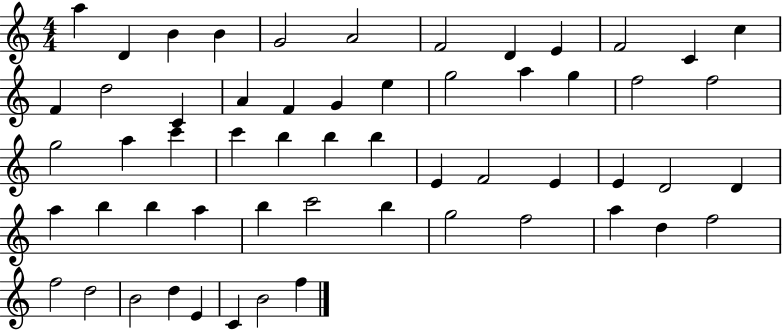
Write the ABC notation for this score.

X:1
T:
M:4/4
L:1/8
K:C
a2 D2 B2 B2 | G4 A4 | F4 D2 E2 | F4 C2 c2 |
F2 d4 C2 | A2 F2 G2 e2 | g4 a2 g2 | f4 f4 |
g4 a2 c'2 | c'2 b2 b2 b2 | E2 F4 E2 | E2 D4 D2 |
a2 b2 b2 a2 | b2 c'4 b2 | g4 f4 | a2 d2 f4 |
f4 d4 | B4 d2 E2 | C2 B4 f2 |]